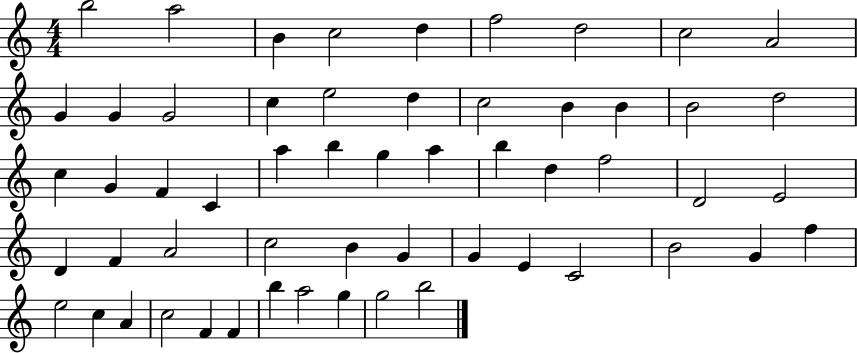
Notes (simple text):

B5/h A5/h B4/q C5/h D5/q F5/h D5/h C5/h A4/h G4/q G4/q G4/h C5/q E5/h D5/q C5/h B4/q B4/q B4/h D5/h C5/q G4/q F4/q C4/q A5/q B5/q G5/q A5/q B5/q D5/q F5/h D4/h E4/h D4/q F4/q A4/h C5/h B4/q G4/q G4/q E4/q C4/h B4/h G4/q F5/q E5/h C5/q A4/q C5/h F4/q F4/q B5/q A5/h G5/q G5/h B5/h